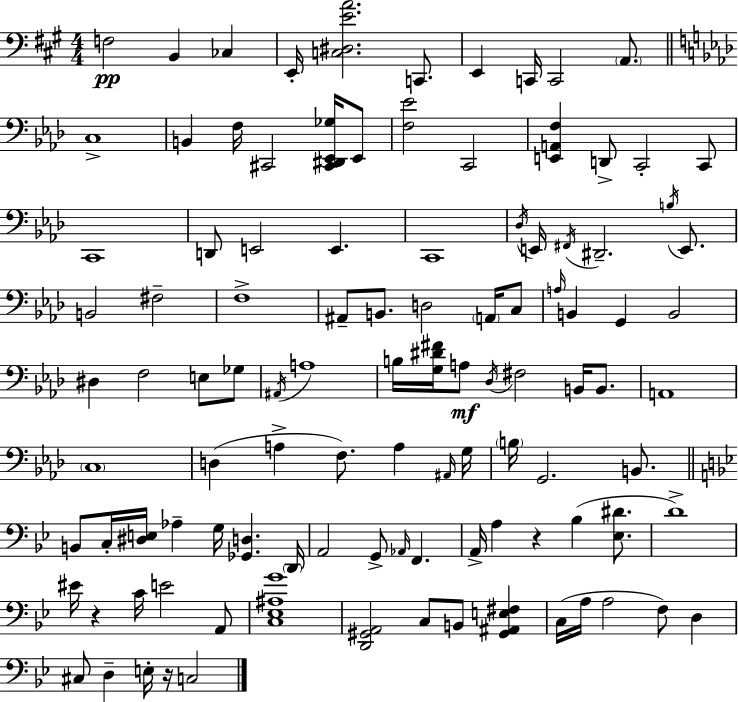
{
  \clef bass
  \numericTimeSignature
  \time 4/4
  \key a \major
  f2\pp b,4 ces4 | e,16-. <c dis e' a'>2. c,8. | e,4 c,16 c,2 \parenthesize a,8. | \bar "||" \break \key f \minor c1-> | b,4 f16 cis,2 <cis, dis, ees, ges>16 ees,8 | <f ees'>2 c,2 | <e, a, f>4 d,8-> c,2-. c,8 | \break c,1 | d,8 e,2 e,4. | c,1 | \acciaccatura { des16 } e,16 \acciaccatura { fis,16 } dis,2.-- \acciaccatura { b16 } e,8. | \break b,2 fis2-- | f1-> | ais,8-- b,8. d2 \parenthesize a,16 c8 | \grace { a16 } b,4 g,4 b,2 | \break dis4 f2 e8 ges8 | \acciaccatura { ais,16 } a1 | b16 <g dis' fis'>16 a8\mf \acciaccatura { des16 } fis2 b,16 b,8. | a,1 | \break \parenthesize c1 | d4( a4-> f8.) a4 \grace { ais,16 } g16 | \parenthesize b16 g,2. b,8. | \bar "||" \break \key g \minor b,8 c16-. <dis e>16 aes4-- g16 <ges, d>4. \parenthesize d,16 | a,2 g,8-> \grace { aes,16 } f,4. | a,16-> a4 r4 bes4( <ees dis'>8. | d'1->) | \break eis'16 r4 c'16 e'2 a,8 | <c ees ais g'>1 | <d, gis, a,>2 c8 b,8 <gis, ais, e fis>4 | c16( a16 a2 f8) d4 | \break cis8 d4-- e16-. r16 c2 | \bar "|."
}